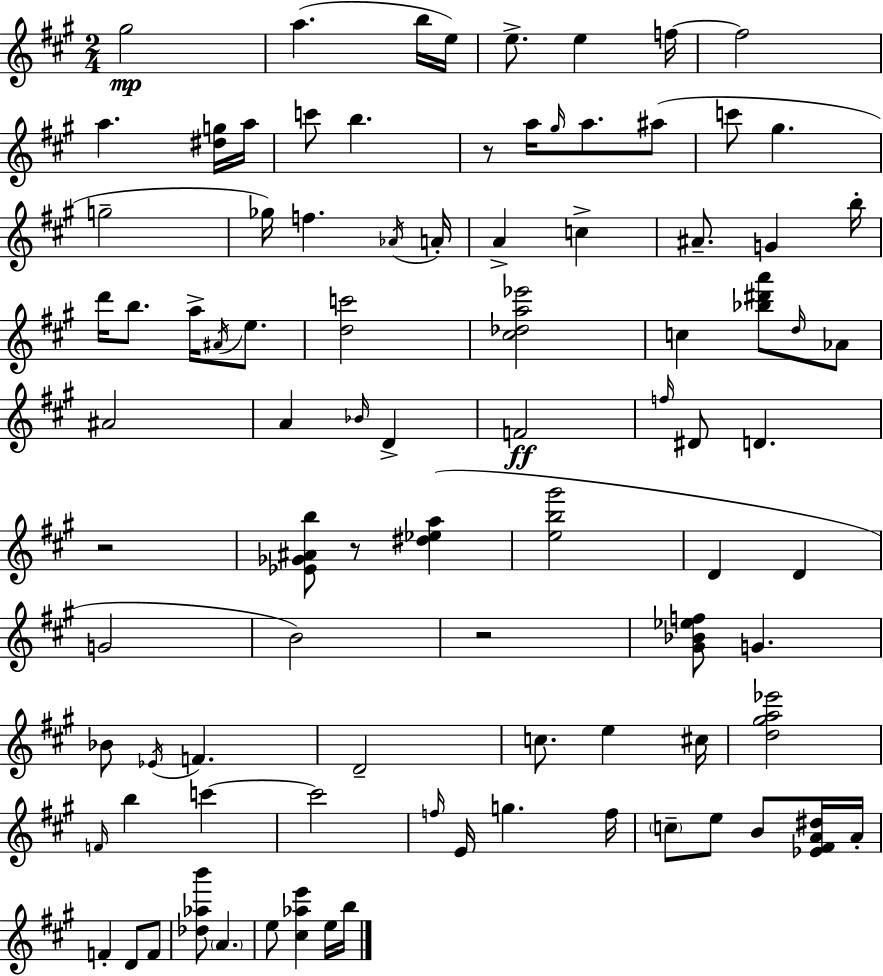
X:1
T:
M:2/4
L:1/8
K:A
!mp!g4 | (a3 b/2 e/2) | !accent!e3/2 e2 =f/2- | =f4 |
a3 [^d=g]/2 a/2 | =c' b3 | z a/2 {g/2} a3/2 (^a | =c' g3 |
!tenuto!=g4 | _g/2) =f3 {/_A/2} .=A/2 | !accent!A2 !accent!=c2 | !tenuto!^A3/2 =G2 .b/2 |
d'/2 b3/2 !accent!a/2 {/^A/2} e3/2 | [d=c']4 | [c_da_e']4 | =c2 [_b^d'a'] {=d/2} _A |
^A4 | A2 {_B/2} !accent!D2 | !ff!=F4 | {=f/2} ^D =D3 |
z4 | [_E_G^Ab] z ([^d_e=a]2 | [ebg']4 | D2 D2 |
=G4 | B4) | z4 | [G_B_e=f] =G3 |
_B {/_E/2} =F3 | !tenuto!D4 | =c3/2 e2 ^c/2 | [dga_e']4 |
{=F/2} b2 =c'2- | =c'4 | {=f/2} E/2 =g3 =f/2 | !tenuto!=c e B [_EFA^d]/2 .A/2 |
.=F2 D =F | [_d_ab'] =A3 | e [c_ae']2 e/2 b/2 |]